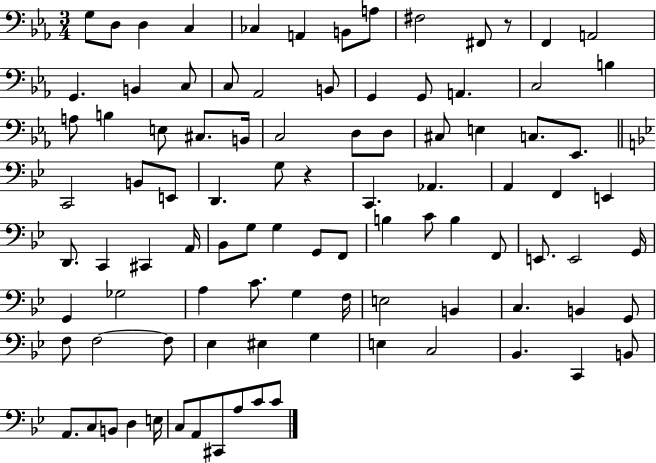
{
  \clef bass
  \numericTimeSignature
  \time 3/4
  \key ees \major
  g8 d8 d4 c4 | ces4 a,4 b,8 a8 | fis2 fis,8 r8 | f,4 a,2 | \break g,4. b,4 c8 | c8 aes,2 b,8 | g,4 g,8 a,4. | c2 b4 | \break a8 b4 e8 cis8. b,16 | c2 d8 d8 | cis8 e4 c8. ees,8. | \bar "||" \break \key bes \major c,2 b,8 e,8 | d,4. g8 r4 | c,4. aes,4. | a,4 f,4 e,4 | \break d,8. c,4 cis,4 a,16 | bes,8 g8 g4 g,8 f,8 | b4 c'8 b4 f,8 | e,8. e,2 g,16 | \break g,4 ges2 | a4 c'8. g4 f16 | e2 b,4 | c4. b,4 g,8 | \break f8 f2~ f8 | ees4 eis4 g4 | e4 c2 | bes,4. c,4 b,8 | \break a,8. c8 b,8 d4 e16 | c8 a,8 cis,8 a8 c'8 c'8 | \bar "|."
}